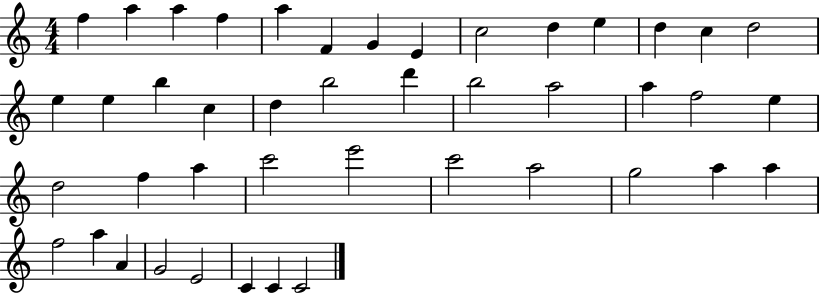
X:1
T:
M:4/4
L:1/8
K:C
f2 a2 a2 f2 | a2 F2 G2 E2 | c4 d2 e2 | d2 c2 d4 |
e2 e2 b2 c2 | d2 b4 d'2 | b4 a4 | a2 f4 e2 |
d4 f2 a2 | c'4 e'4 | c'4 a4 | g4 a2 a2 |
f4 a2 A2 | G4 E4 | C2 C2 C4 |]